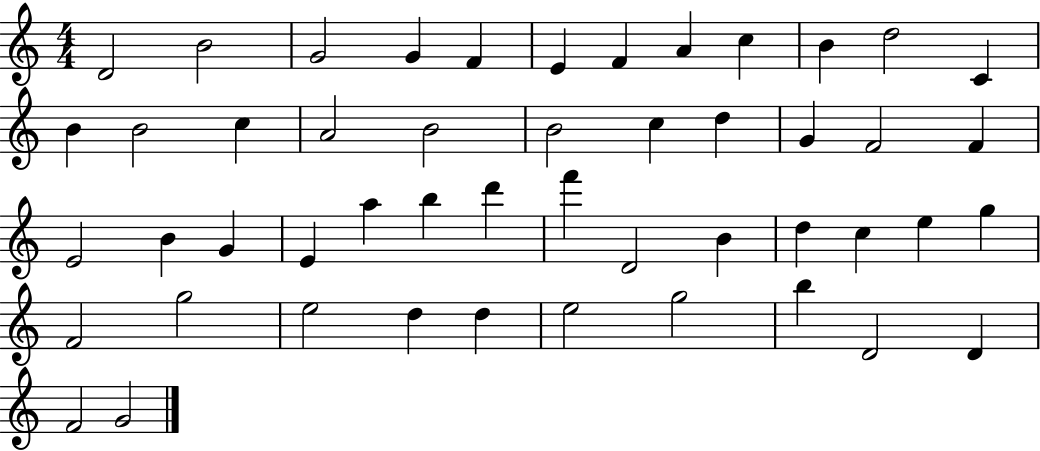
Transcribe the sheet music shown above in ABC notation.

X:1
T:
M:4/4
L:1/8
K:C
D4 B4 | G4 G2 F2 | E2 F2 A2 c2 | B2 d4 C2 |
B2 B4 c2 | A4 B4 | B4 c2 d2 | G2 F4 F2 |
E4 B2 G2 | E2 a2 b2 d'2 | f'2 D4 B2 | d2 c2 e2 g2 |
F4 g4 | e4 d2 d2 | e4 g4 | b2 D4 D2 |
F4 G4 |]